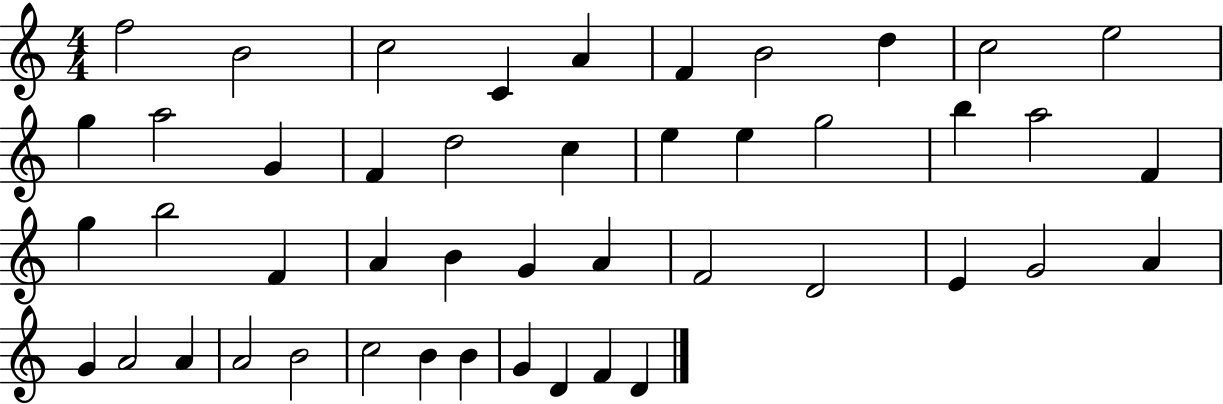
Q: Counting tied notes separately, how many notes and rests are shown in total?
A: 46